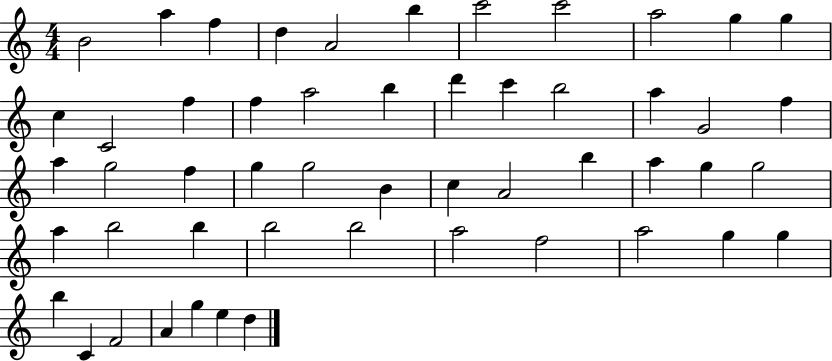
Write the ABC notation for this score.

X:1
T:
M:4/4
L:1/8
K:C
B4 a2 f2 | d2 A4 b2 | c'4 c'4 | a4 g2 g2 |
c2 C4 f2 | f2 a4 b2 | d'2 c'2 b4 | a2 G4 f2 |
a2 g4 f2 | g2 g4 B2 | c2 A4 b2 | a2 g2 g4 |
a2 b4 b2 | b4 b4 | a4 f4 | a4 g2 g2 |
b2 C2 F4 | A2 g2 e2 d2 |]